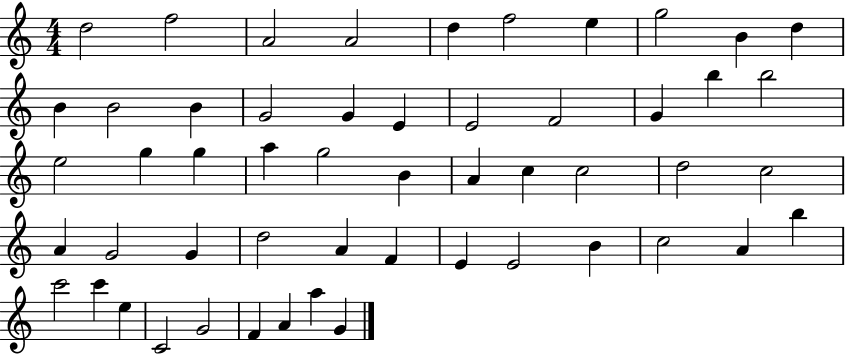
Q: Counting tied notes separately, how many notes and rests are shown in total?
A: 53